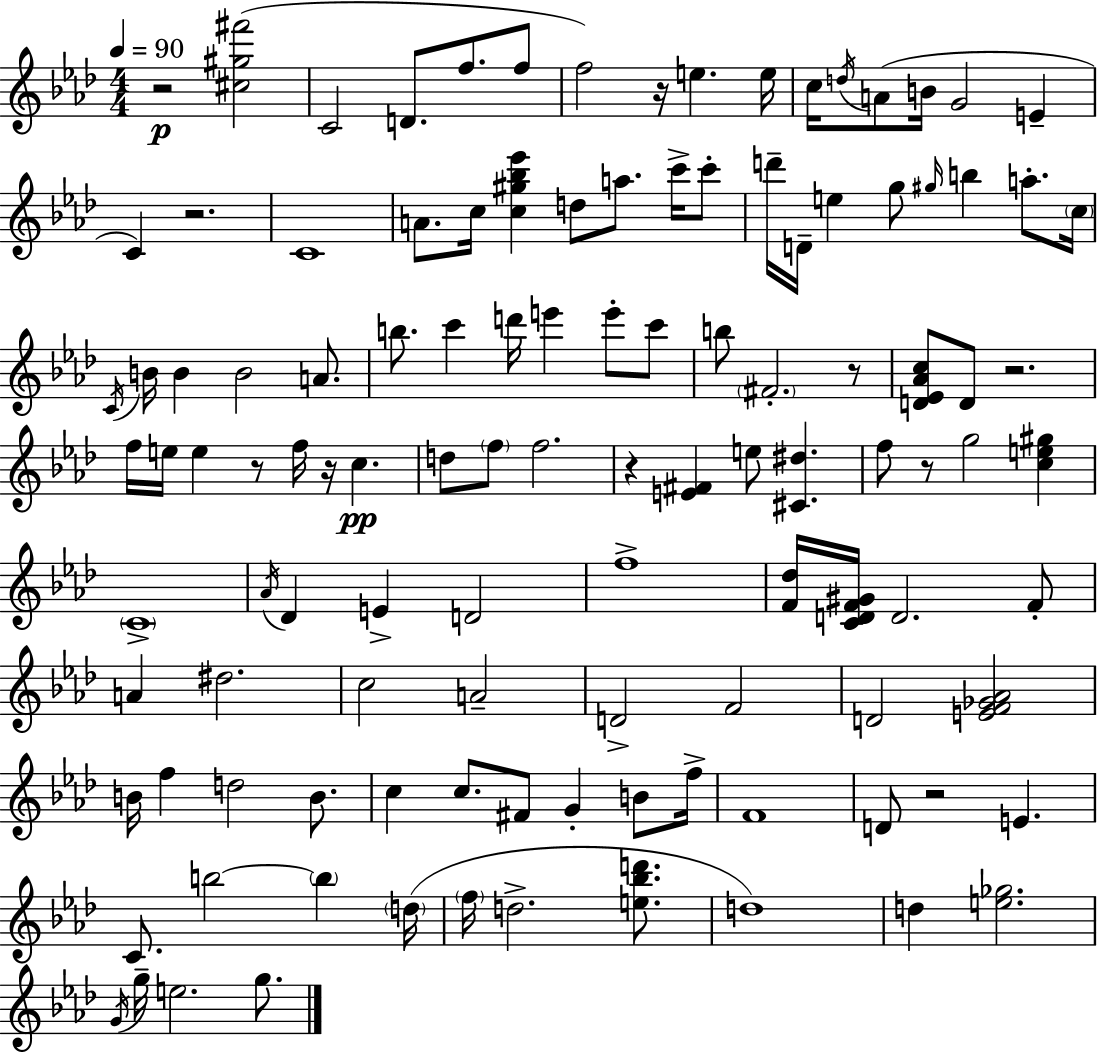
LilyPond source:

{
  \clef treble
  \numericTimeSignature
  \time 4/4
  \key aes \major
  \tempo 4 = 90
  r2\p <cis'' gis'' fis'''>2( | c'2 d'8. f''8. f''8 | f''2) r16 e''4. e''16 | c''16 \acciaccatura { d''16 } a'8( b'16 g'2 e'4-- | \break c'4) r2. | c'1 | a'8. c''16 <c'' gis'' bes'' ees'''>4 d''8 a''8. c'''16-> c'''8-. | d'''16-- d'16-- e''4 g''8 \grace { gis''16 } b''4 a''8.-. \parenthesize c''16 | \break \acciaccatura { c'16 } b'16 b'4 b'2 a'8. | b''8. c'''4 d'''16 e'''4 e'''8-. c'''8 | b''8 \parenthesize fis'2.-. r8 | <d' ees' aes' c''>8 d'8 r2. | \break f''16 e''16 e''4 r8 f''16 r16 c''4.\pp | d''8 \parenthesize f''8 f''2. | r4 <e' fis'>4 e''8 <cis' dis''>4. | f''8 r8 g''2 <c'' e'' gis''>4 | \break \parenthesize c'1-> | \acciaccatura { aes'16 } des'4 e'4-> d'2 | f''1-> | <f' des''>16 <c' d' f' gis'>16 d'2. f'8-. | \break a'4 dis''2. | c''2 a'2-- | d'2-> f'2 | d'2 <e' f' ges' aes'>2 | \break b'16 f''4 d''2 b'8. | c''4 c''8. fis'8 g'4-. b'8 f''16-> | f'1 | d'8 r2 e'4. | \break c'8. b''2~ \parenthesize b''4 \parenthesize d''16( | \parenthesize f''16 d''2.-> <e'' bes'' d'''>8. | d''1) | d''4 <e'' ges''>2. | \break \acciaccatura { g'16 } g''16-- e''2. g''8. | \bar "|."
}